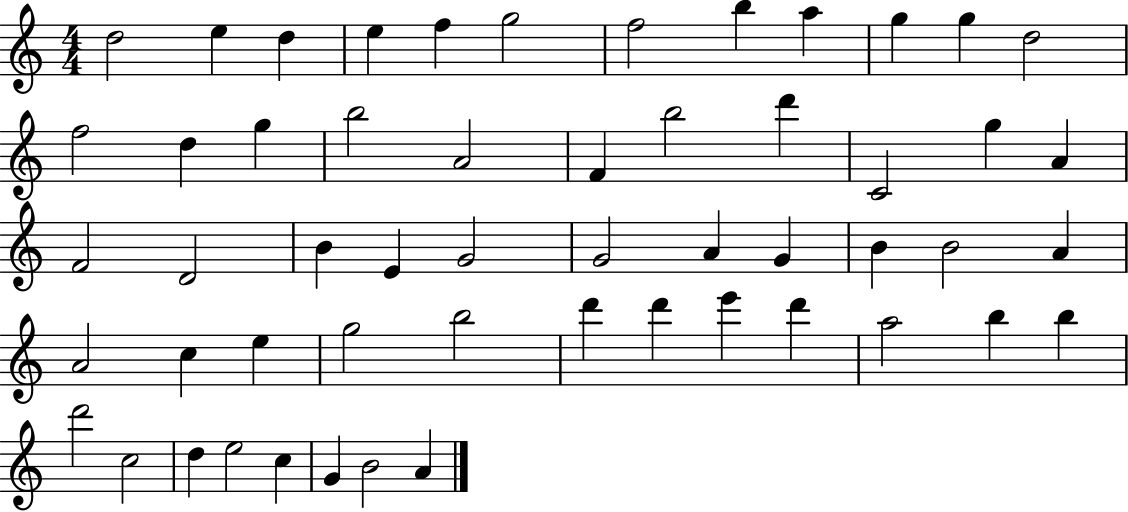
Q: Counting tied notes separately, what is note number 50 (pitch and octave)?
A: E5